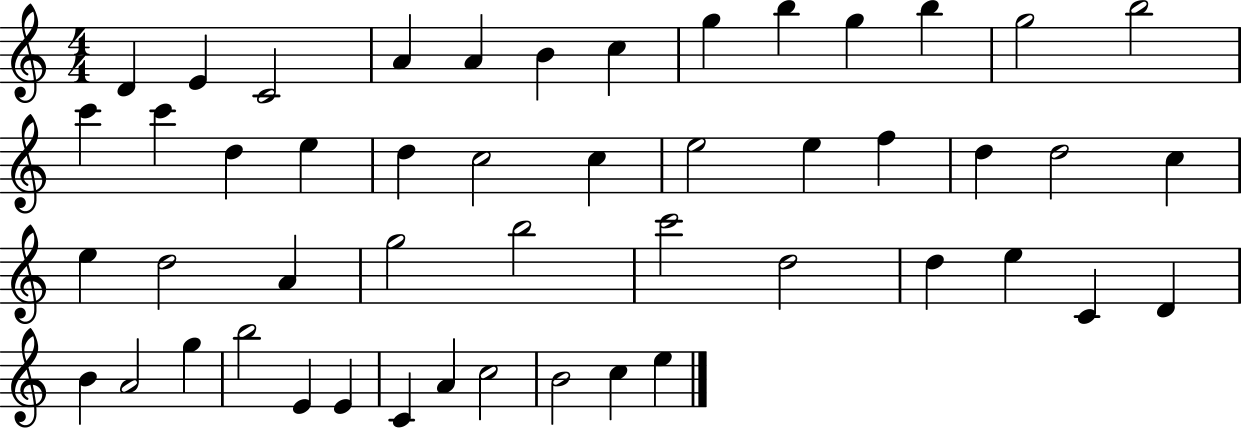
{
  \clef treble
  \numericTimeSignature
  \time 4/4
  \key c \major
  d'4 e'4 c'2 | a'4 a'4 b'4 c''4 | g''4 b''4 g''4 b''4 | g''2 b''2 | \break c'''4 c'''4 d''4 e''4 | d''4 c''2 c''4 | e''2 e''4 f''4 | d''4 d''2 c''4 | \break e''4 d''2 a'4 | g''2 b''2 | c'''2 d''2 | d''4 e''4 c'4 d'4 | \break b'4 a'2 g''4 | b''2 e'4 e'4 | c'4 a'4 c''2 | b'2 c''4 e''4 | \break \bar "|."
}